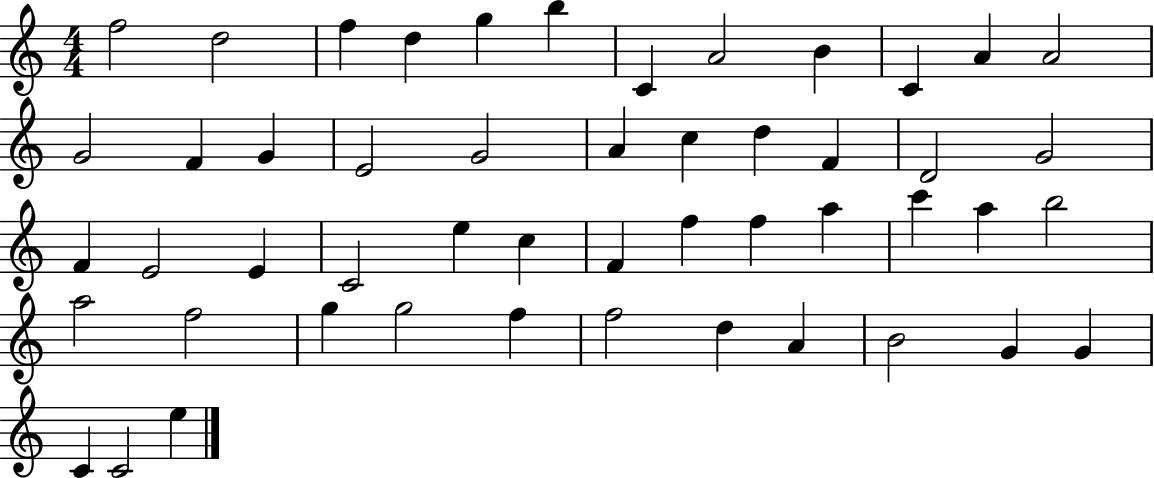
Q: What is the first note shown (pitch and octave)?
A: F5